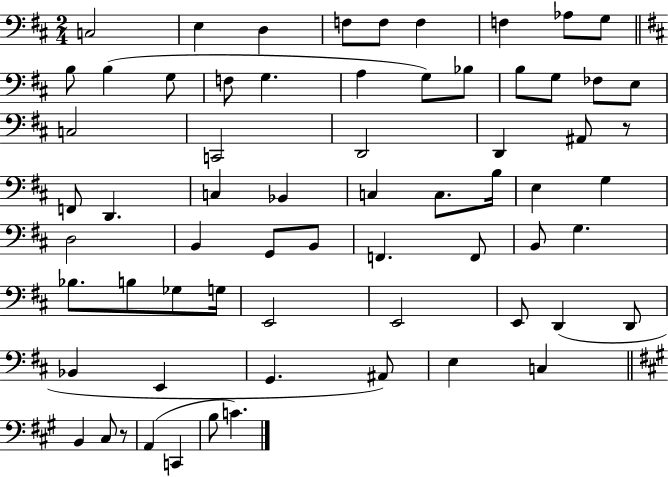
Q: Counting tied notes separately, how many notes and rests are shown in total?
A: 66